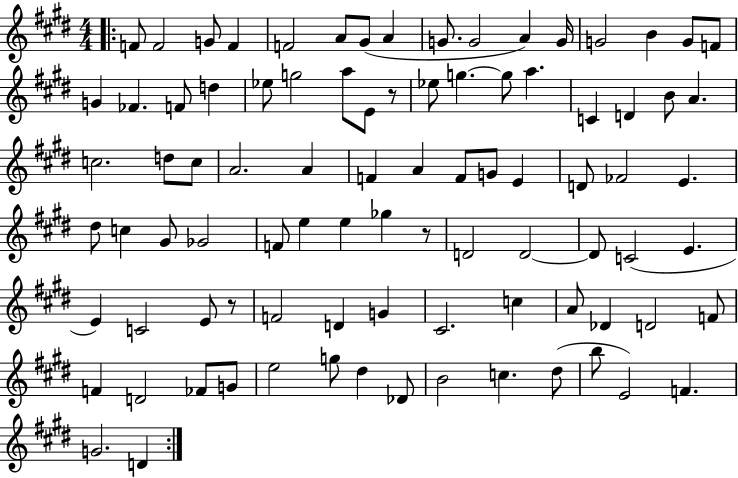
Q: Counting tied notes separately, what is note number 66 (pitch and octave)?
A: C5